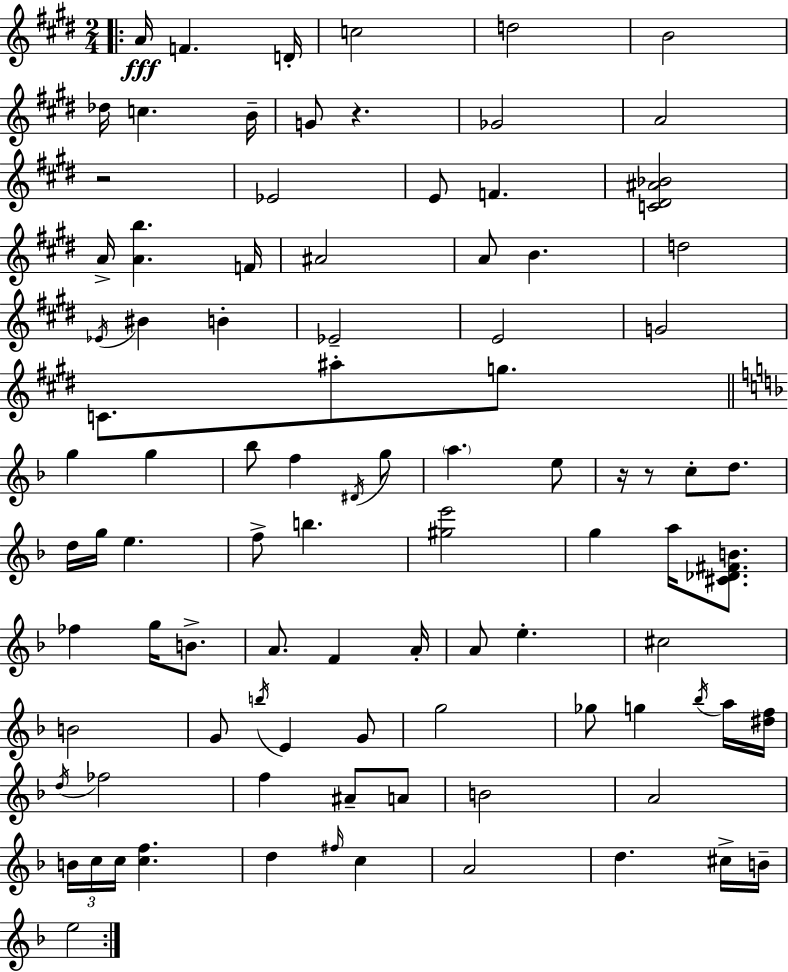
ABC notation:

X:1
T:
M:2/4
L:1/8
K:E
|: !fff!A/2 =F3 .=D/2 | =c4 | =d4 | B4 |
_d/2 =c3 !tenuto!B/2 | =G z3 | _G4 | A4 |
z4 | _E4 | E =F3 | [=CD^A_B]4 |
!accent!A/2 [Ab]3 =F/2 | ^A4 | A B3 | =d4 |
{/_E/2} ^B2 .=B2 | !tenuto!_E4 | E4 | =G4 |
=C3/2 .^a =g3/2 ||
K:F
g2 g2 | b f2 {/^D/2} g | a3 e | z/2 z .c d3/2 |
d/2 g/2 e3 | !accent!f =b3 | [^ge']4 | g2 a/2 [^C_D^F=B]3/2 |
_f2 g/2 !accent!=B3/2 | A3/2 F2 .A/2 | A .e3 | ^c4 |
=B4 | G {/=b/2} E2 G | g4 | _g =g2 {/b/2} a/2 [^df]/2 |
{/d/2} _f4 | f2 !tenuto!^A =A | =B4 | A4 |
(3=B/2 c/2 c/2 [cf]3 | d2 {^f/2} c2 | A4 | d3 !accent!^c/2 !tenuto!=B/2 |
e4 :|